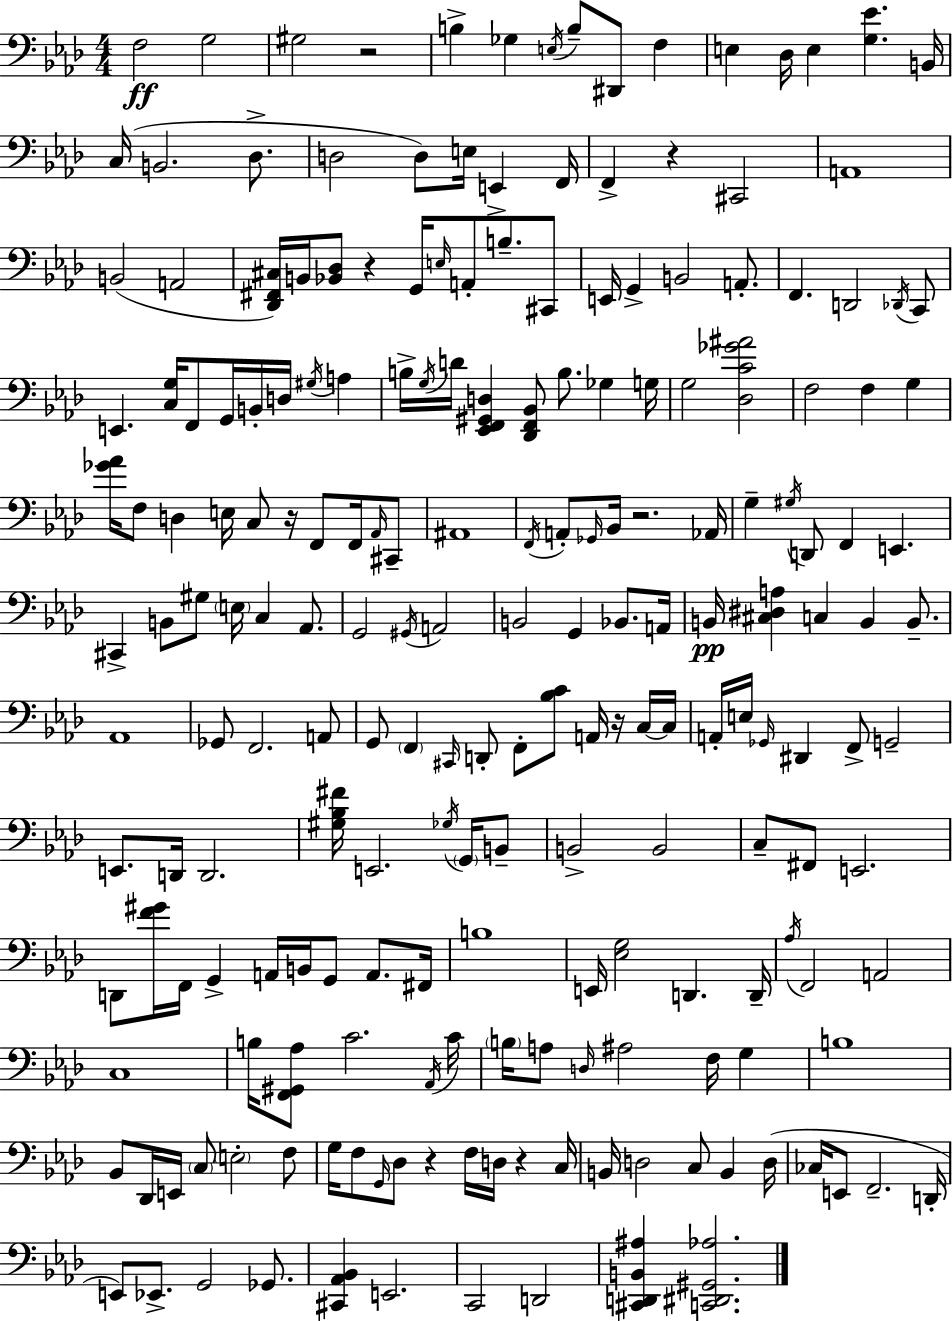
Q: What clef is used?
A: bass